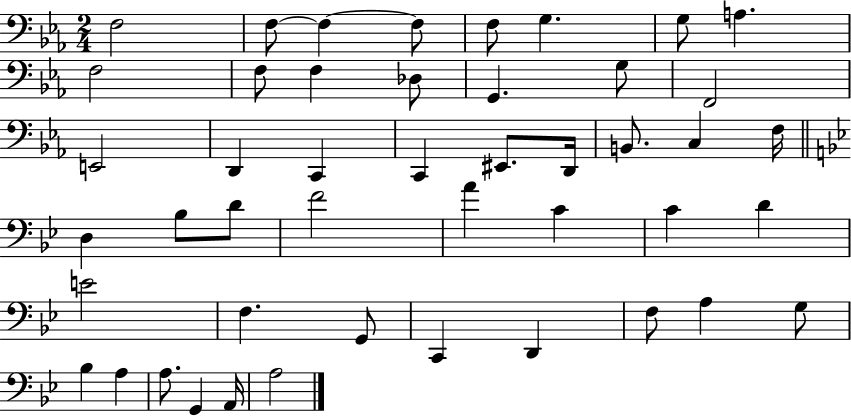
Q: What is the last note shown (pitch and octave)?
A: A3